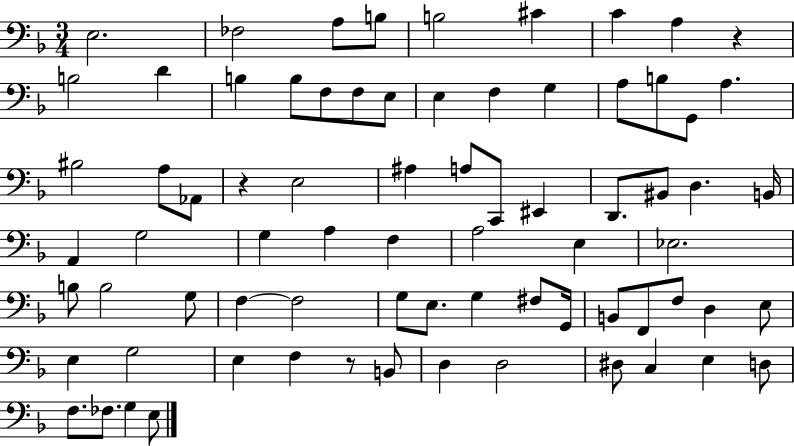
{
  \clef bass
  \numericTimeSignature
  \time 3/4
  \key f \major
  e2. | fes2 a8 b8 | b2 cis'4 | c'4 a4 r4 | \break b2 d'4 | b4 b8 f8 f8 e8 | e4 f4 g4 | a8 b8 g,8 a4. | \break bis2 a8 aes,8 | r4 e2 | ais4 a8 c,8 eis,4 | d,8. bis,8 d4. b,16 | \break a,4 g2 | g4 a4 f4 | a2 e4 | ees2. | \break b8 b2 g8 | f4~ f2 | g8 e8. g4 fis8 g,16 | b,8 f,8 f8 d4 e8 | \break e4 g2 | e4 f4 r8 b,8 | d4 d2 | dis8 c4 e4 d8 | \break f8. fes8. g4 e8 | \bar "|."
}